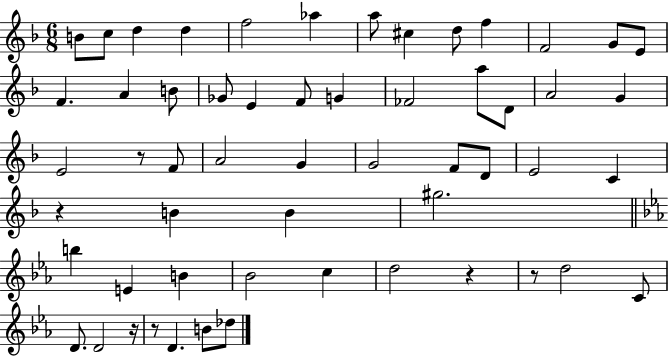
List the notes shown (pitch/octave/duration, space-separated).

B4/e C5/e D5/q D5/q F5/h Ab5/q A5/e C#5/q D5/e F5/q F4/h G4/e E4/e F4/q. A4/q B4/e Gb4/e E4/q F4/e G4/q Fb4/h A5/e D4/e A4/h G4/q E4/h R/e F4/e A4/h G4/q G4/h F4/e D4/e E4/h C4/q R/q B4/q B4/q G#5/h. B5/q E4/q B4/q Bb4/h C5/q D5/h R/q R/e D5/h C4/e D4/e. D4/h R/s R/e D4/q. B4/e Db5/e